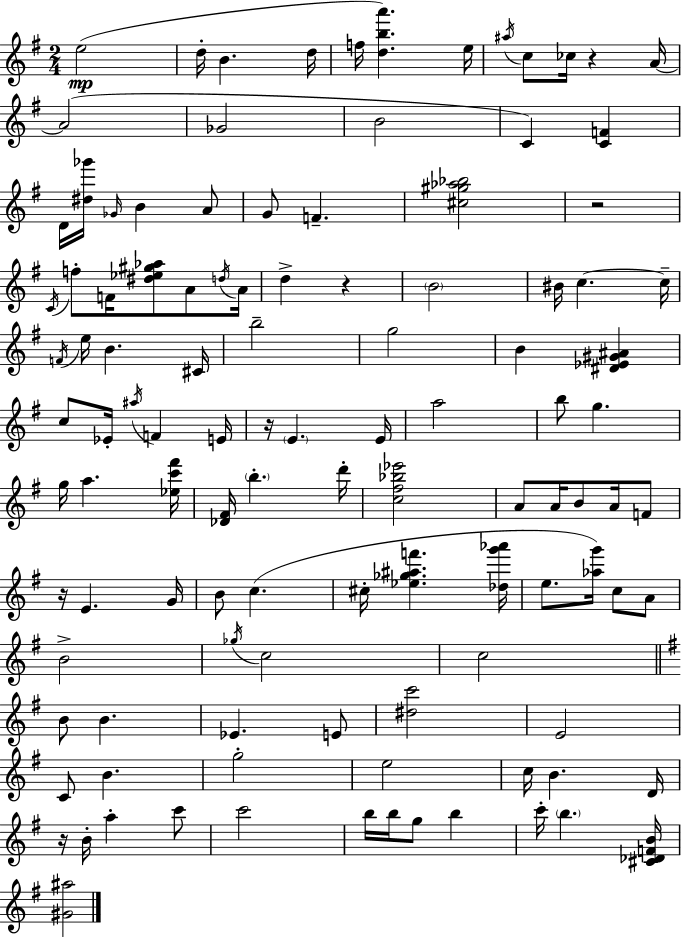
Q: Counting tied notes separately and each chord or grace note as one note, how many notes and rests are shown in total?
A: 112